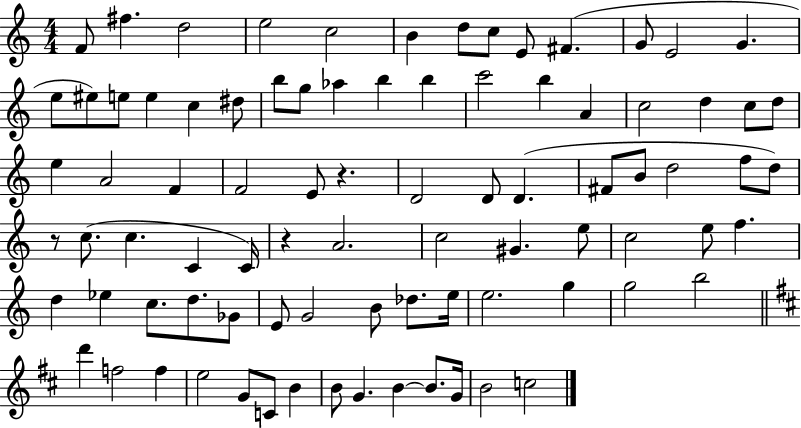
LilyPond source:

{
  \clef treble
  \numericTimeSignature
  \time 4/4
  \key c \major
  f'8 fis''4. d''2 | e''2 c''2 | b'4 d''8 c''8 e'8 fis'4.( | g'8 e'2 g'4. | \break e''8 eis''8) e''8 e''4 c''4 dis''8 | b''8 g''8 aes''4 b''4 b''4 | c'''2 b''4 a'4 | c''2 d''4 c''8 d''8 | \break e''4 a'2 f'4 | f'2 e'8 r4. | d'2 d'8 d'4.( | fis'8 b'8 d''2 f''8 d''8) | \break r8 c''8.( c''4. c'4 c'16) | r4 a'2. | c''2 gis'4. e''8 | c''2 e''8 f''4. | \break d''4 ees''4 c''8. d''8. ges'8 | e'8 g'2 b'8 des''8. e''16 | e''2. g''4 | g''2 b''2 | \break \bar "||" \break \key b \minor d'''4 f''2 f''4 | e''2 g'8 c'8 b'4 | b'8 g'4. b'4~ b'8. g'16 | b'2 c''2 | \break \bar "|."
}